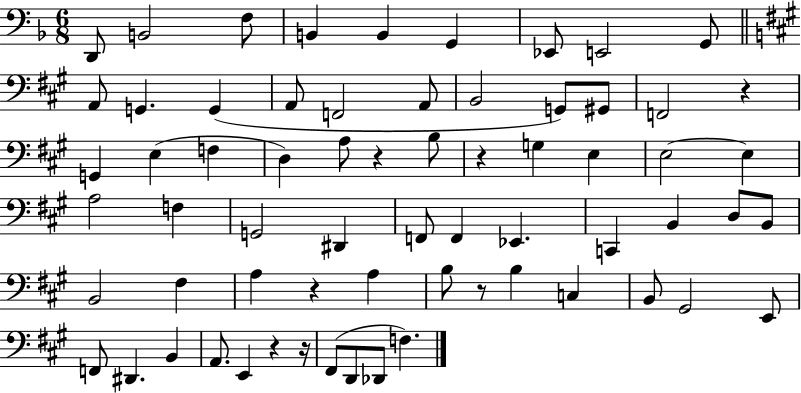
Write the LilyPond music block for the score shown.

{
  \clef bass
  \numericTimeSignature
  \time 6/8
  \key f \major
  d,8 b,2 f8 | b,4 b,4 g,4 | ees,8 e,2 g,8 | \bar "||" \break \key a \major a,8 g,4. g,4( | a,8 f,2 a,8 | b,2 g,8) gis,8 | f,2 r4 | \break g,4 e4( f4 | d4) a8 r4 b8 | r4 g4 e4 | e2~ e4 | \break a2 f4 | g,2 dis,4 | f,8 f,4 ees,4. | c,4 b,4 d8 b,8 | \break b,2 fis4 | a4 r4 a4 | b8 r8 b4 c4 | b,8 gis,2 e,8 | \break f,8 dis,4. b,4 | a,8. e,4 r4 r16 | fis,8( d,8 des,8 f4.) | \bar "|."
}